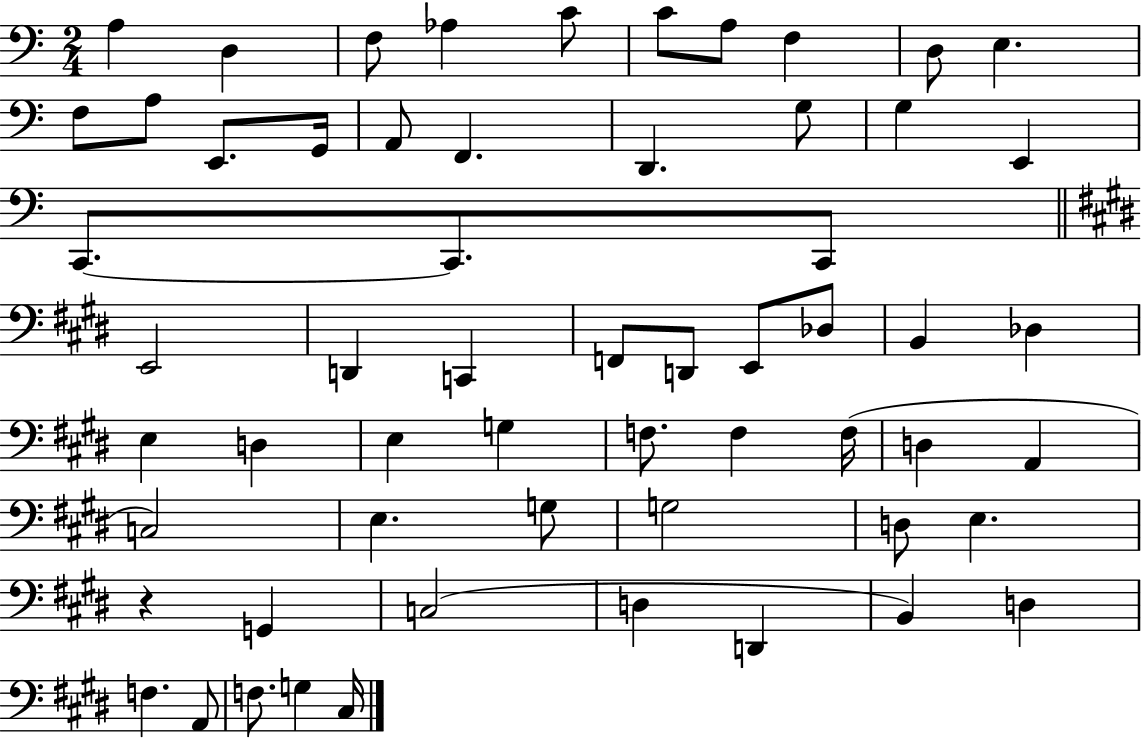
X:1
T:
M:2/4
L:1/8
K:C clef=bass
A,2 D,2 | F, _A,2 C | C A, F,2 | D, E,3 |
F, A, E,,3/2 G,,/2 | A,, F,,3 | D,,3 G, | G,2 E,,2 |
C,,3/2- C,,3/2 C,, ||
K:E clef=bass
E,,4 | =D,,2 =C,,2 | =F,, =D,, E,, _D, | B,,2 _D,2 |
E,2 =D,2 | E,2 =G,2 | =F,3/2 =F,2 (=F,/2 | =D,2 A,,2 |
=C,4) | E,3 =G, | =G,4 | =D, E,3 |
z2 =G,,2 | (=C,4 | =D,2 =D,,2 | B,,2) =D,2 |
=F,3 A,, | =F,3/2 =G,2 C,/2 |]